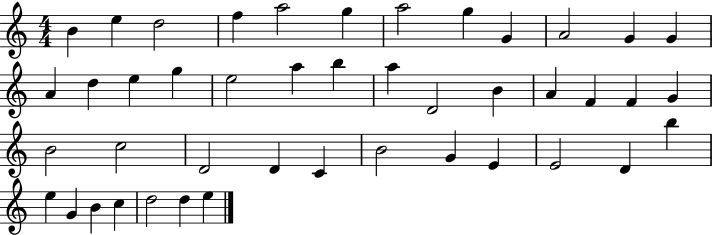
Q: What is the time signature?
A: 4/4